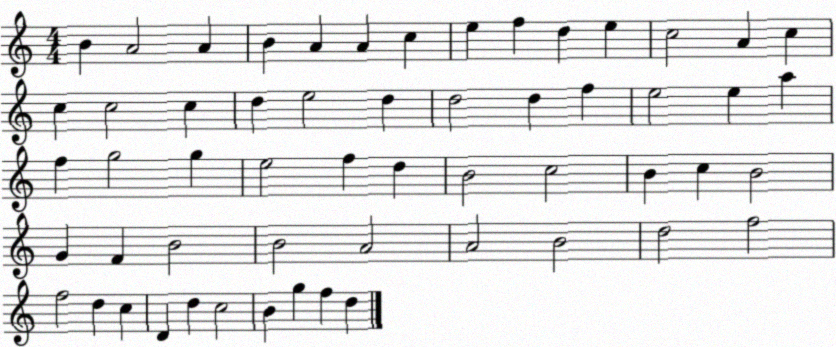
X:1
T:
M:4/4
L:1/8
K:C
B2 A4 A2 | B2 A2 A2 c2 | e2 f2 d2 e2 | c4 A2 c2 |
c2 c4 c2 | d2 e4 d2 | d4 d2 f2 | e4 e2 a2 |
f2 g4 g2 | e4 f2 d2 | B4 c4 | B2 c2 B4 |
G2 F2 B4 | B4 A4 | A4 B4 | d4 f4 |
f4 d2 c2 | D2 d2 c4 | B2 g2 f2 d2 |]